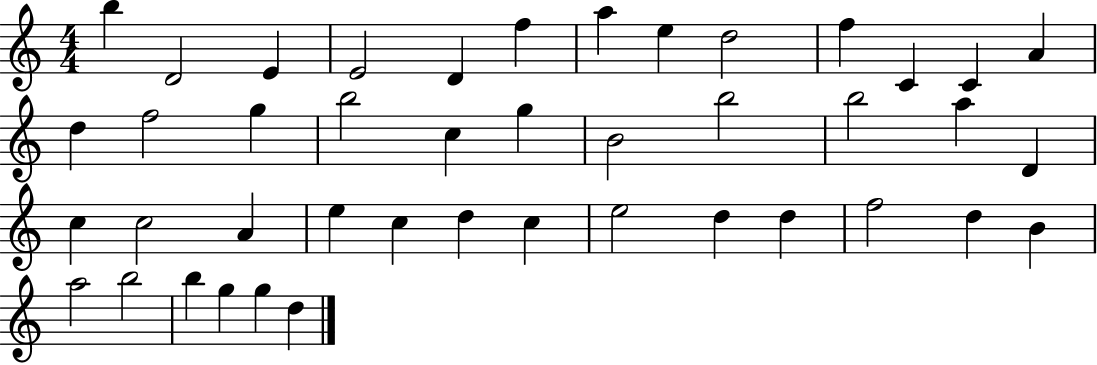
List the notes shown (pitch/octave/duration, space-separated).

B5/q D4/h E4/q E4/h D4/q F5/q A5/q E5/q D5/h F5/q C4/q C4/q A4/q D5/q F5/h G5/q B5/h C5/q G5/q B4/h B5/h B5/h A5/q D4/q C5/q C5/h A4/q E5/q C5/q D5/q C5/q E5/h D5/q D5/q F5/h D5/q B4/q A5/h B5/h B5/q G5/q G5/q D5/q